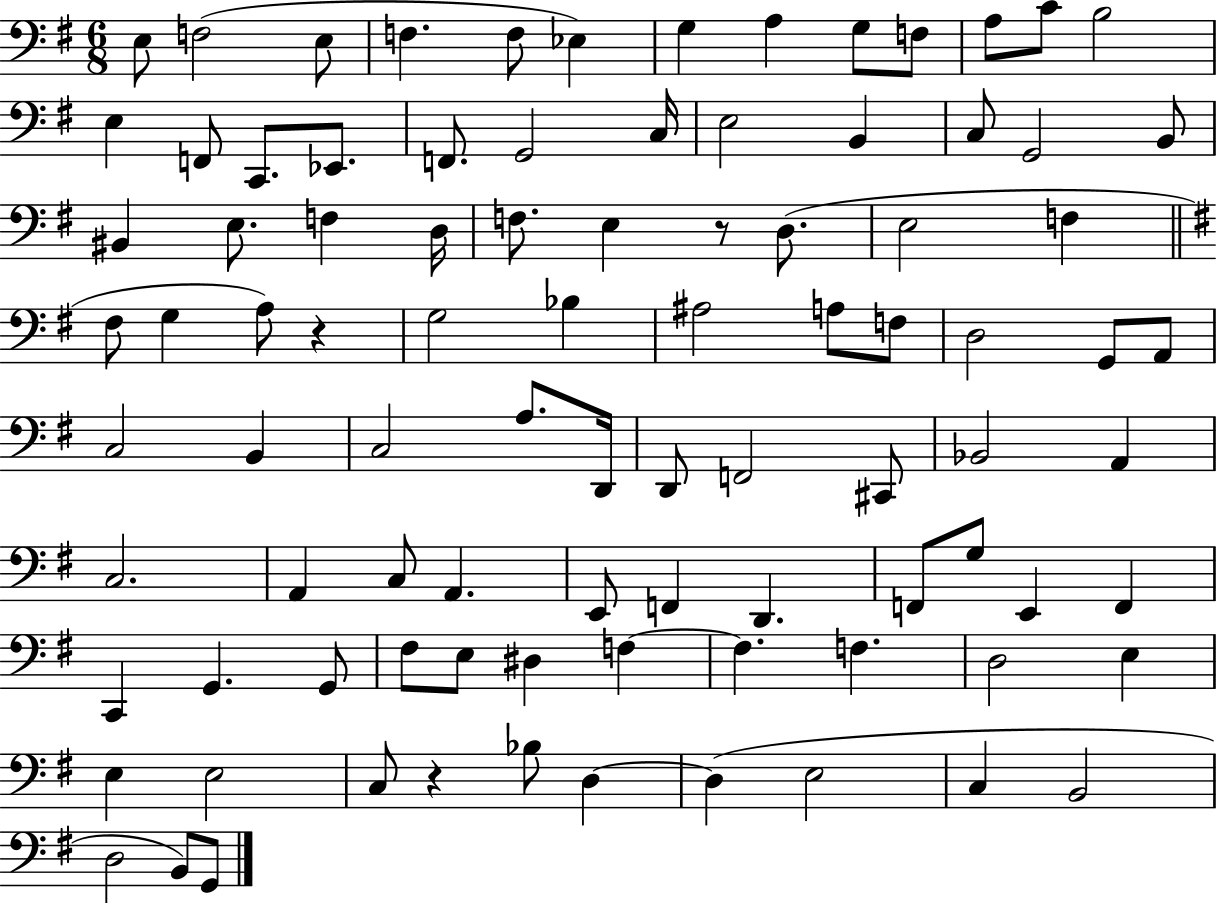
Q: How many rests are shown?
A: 3